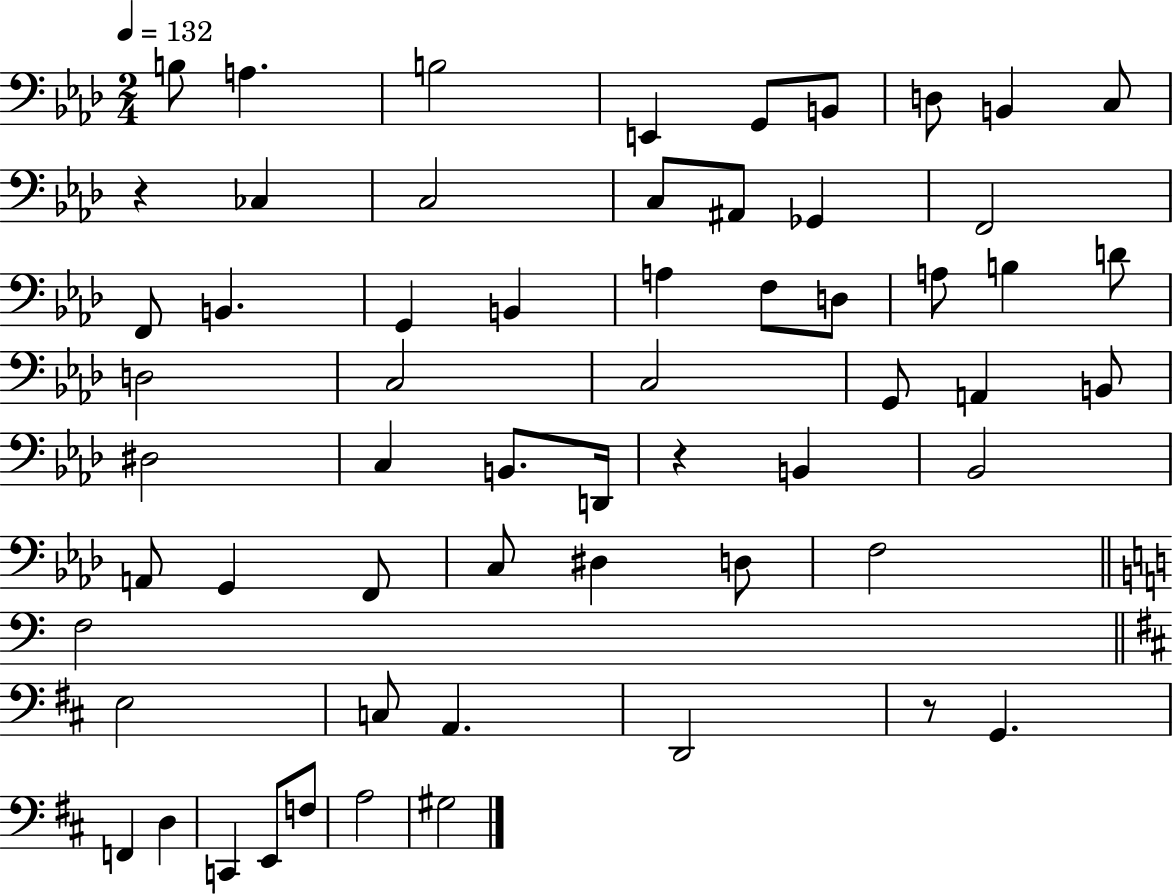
B3/e A3/q. B3/h E2/q G2/e B2/e D3/e B2/q C3/e R/q Cb3/q C3/h C3/e A#2/e Gb2/q F2/h F2/e B2/q. G2/q B2/q A3/q F3/e D3/e A3/e B3/q D4/e D3/h C3/h C3/h G2/e A2/q B2/e D#3/h C3/q B2/e. D2/s R/q B2/q Bb2/h A2/e G2/q F2/e C3/e D#3/q D3/e F3/h F3/h E3/h C3/e A2/q. D2/h R/e G2/q. F2/q D3/q C2/q E2/e F3/e A3/h G#3/h